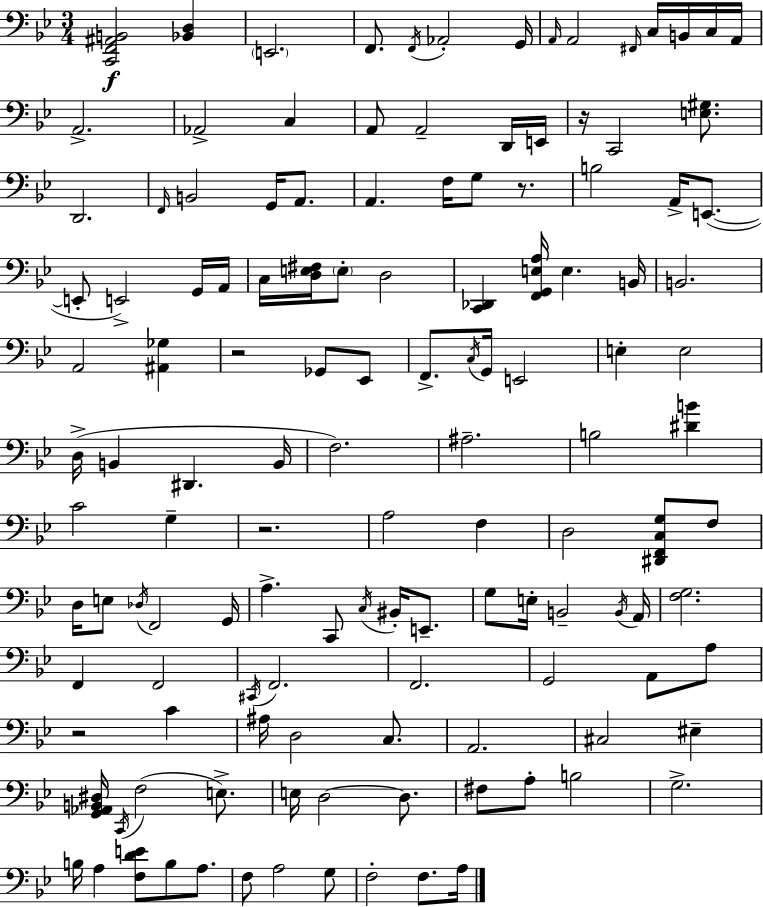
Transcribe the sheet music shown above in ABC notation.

X:1
T:
M:3/4
L:1/8
K:Gm clef=bass
!f![C,,F,,^A,,=B,,]4 [_B,,D,]2 | =E,,6 | F,,3/2 {/F,,/2} ._A,,4 G,,/2 | {A,,/2} A,,4 {^F,,/2} C,/2 =B,,/2 C,/2 A,,/2 |
!accent!A,,6 | !accent!_A,,4 C,2 | A,, !tenuto!A,,4 D,,/2 =E,,/2 | z/2 C,,4 [=E,^G,]3/2 |
D,,6 | {F,,/2} =B,,4 G,,/2 A,,3/2 | A,,3 F,/2 G, z3/2 | =B,4 !accent!A,,/2 (=E,,3/2- |
.=E,, !accent!=E,,4) G,,/2 A,,/2 | C,/2 [D,=E,^F,]/2 .=E, D,4 | [C,,_D,,]2 [F,,G,,=E,A,]/2 =E,3 =B,,/2 | =B,,6 |
A,,4 [^A,,_G,]2 | z4 _G,, E,, | !accent!F,,3/2 {/C,/2} G,,/2 =E,,4 | .=E,2 =E,4 |
(!accent!D,/2 =B,,2 ^D,,3 =B,,/2 | F,6) | !tenuto!^A,6 | =B,4 [^D=B]2 |
C4 !tenuto!G,2 | z6 | A,4 F,2 | D,4 [^D,,F,,C,G,] F, |
D,/2 =E, {/_D,/2} F,,4 G,,/2 | !accent!A,3 C,, {/C,/2} .^B,,/2 !tenuto!=E,,3/2 | G, .=E,/2 !tenuto!=B,,4 {/=B,,/2} A,,/2 | [F,G,]6 |
F,,2 F,,4 | {/^C,,/2} F,,6 | F,,6 | G,,4 A,, A, |
z4 C2 | ^A,/2 D,4 C,3/2 | A,,6 | ^C,4 !tenuto!^E,2 |
[G,,_A,,=B,,^D,]/2 {/C,,/2} (F,4 !accent!=E,3/2) | =E,/2 D,4- D,3/2 | ^F, .A, =B,4 | !accent!G,6 |
=B,/2 A,2 [F,D=E] =B, A,3/2 | F, A,4 G, | .F,4 F,3/2 A,/2 |]